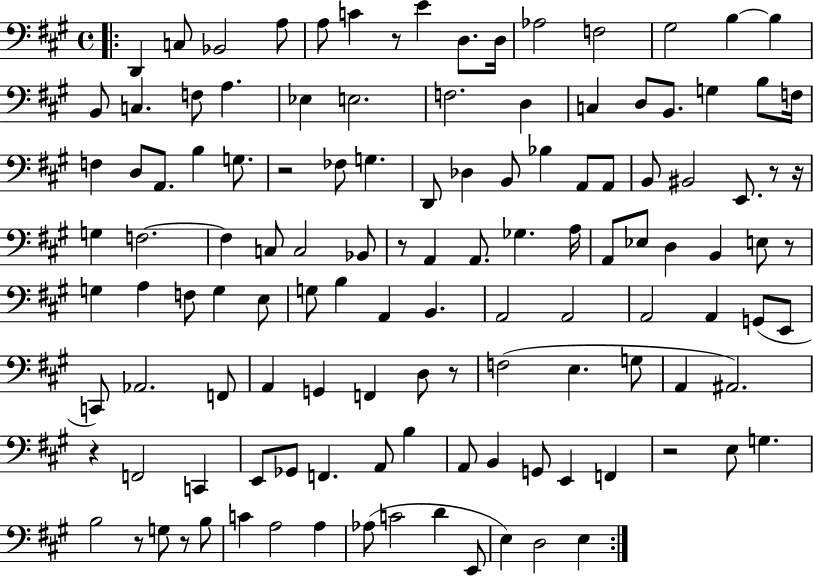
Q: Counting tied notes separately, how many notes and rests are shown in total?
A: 124